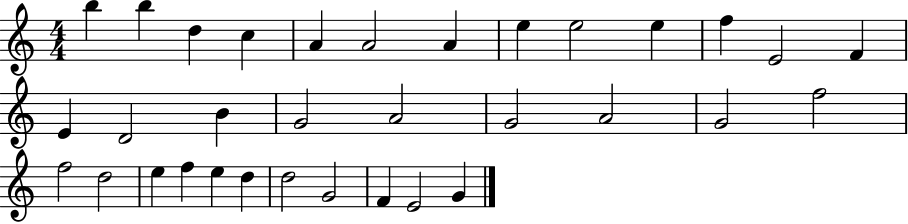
B5/q B5/q D5/q C5/q A4/q A4/h A4/q E5/q E5/h E5/q F5/q E4/h F4/q E4/q D4/h B4/q G4/h A4/h G4/h A4/h G4/h F5/h F5/h D5/h E5/q F5/q E5/q D5/q D5/h G4/h F4/q E4/h G4/q